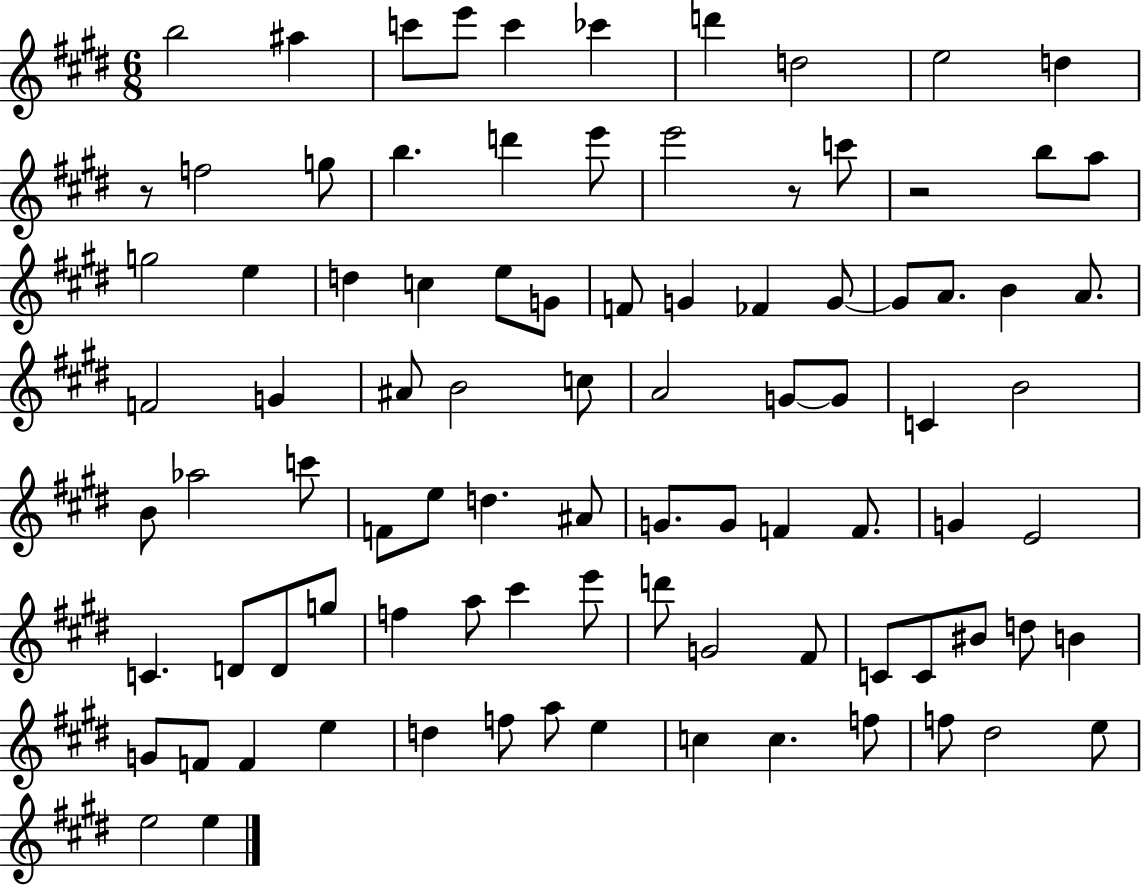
B5/h A#5/q C6/e E6/e C6/q Cb6/q D6/q D5/h E5/h D5/q R/e F5/h G5/e B5/q. D6/q E6/e E6/h R/e C6/e R/h B5/e A5/e G5/h E5/q D5/q C5/q E5/e G4/e F4/e G4/q Fb4/q G4/e G4/e A4/e. B4/q A4/e. F4/h G4/q A#4/e B4/h C5/e A4/h G4/e G4/e C4/q B4/h B4/e Ab5/h C6/e F4/e E5/e D5/q. A#4/e G4/e. G4/e F4/q F4/e. G4/q E4/h C4/q. D4/e D4/e G5/e F5/q A5/e C#6/q E6/e D6/e G4/h F#4/e C4/e C4/e B#4/e D5/e B4/q G4/e F4/e F4/q E5/q D5/q F5/e A5/e E5/q C5/q C5/q. F5/e F5/e D#5/h E5/e E5/h E5/q